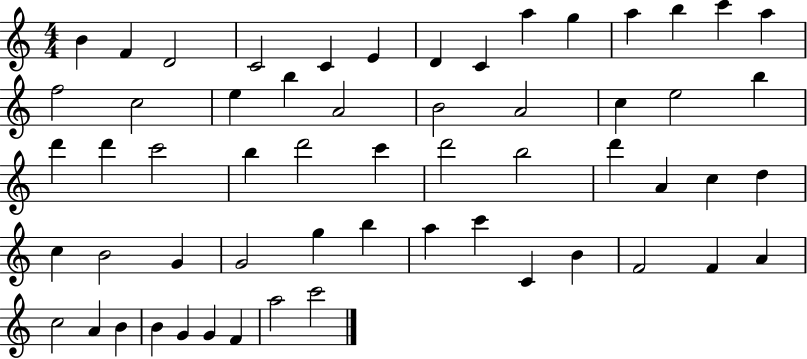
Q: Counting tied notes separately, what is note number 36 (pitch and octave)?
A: D5